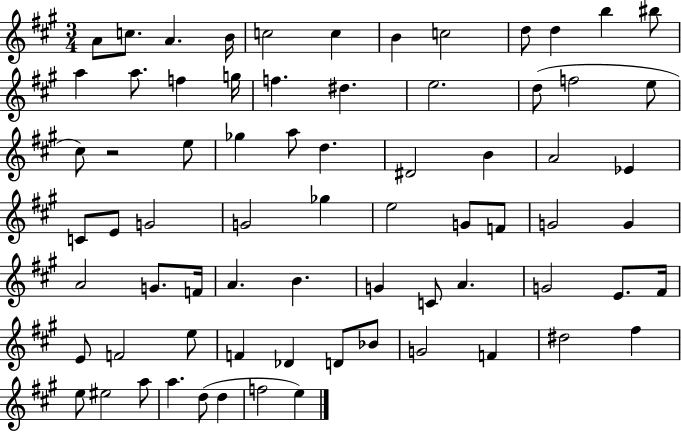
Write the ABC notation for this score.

X:1
T:
M:3/4
L:1/8
K:A
A =c3/2 A3 B/2 | =c4 =c2 | B2 =c4 | d d2 b2 ^b |
a2 a3/2 =f2 =g/2 | =f3 ^d3 | e6 | (d =f4 e |
c) z4 e | _g2 a d3 | ^D4 B2 | A4 _E2 |
=C E =G4 | =G4 _g2 | e4 =G =F | =G4 =G2 |
A4 =G3/2 =F/2 | A3 B3 | =G2 =C A3 | =G4 E3/2 F/2 |
E =F4 e | =F2 _D2 =D _B | =G4 =F2 | ^d4 f2 |
e ^e4 a | a3 (d d2 | =f4 e2) |]